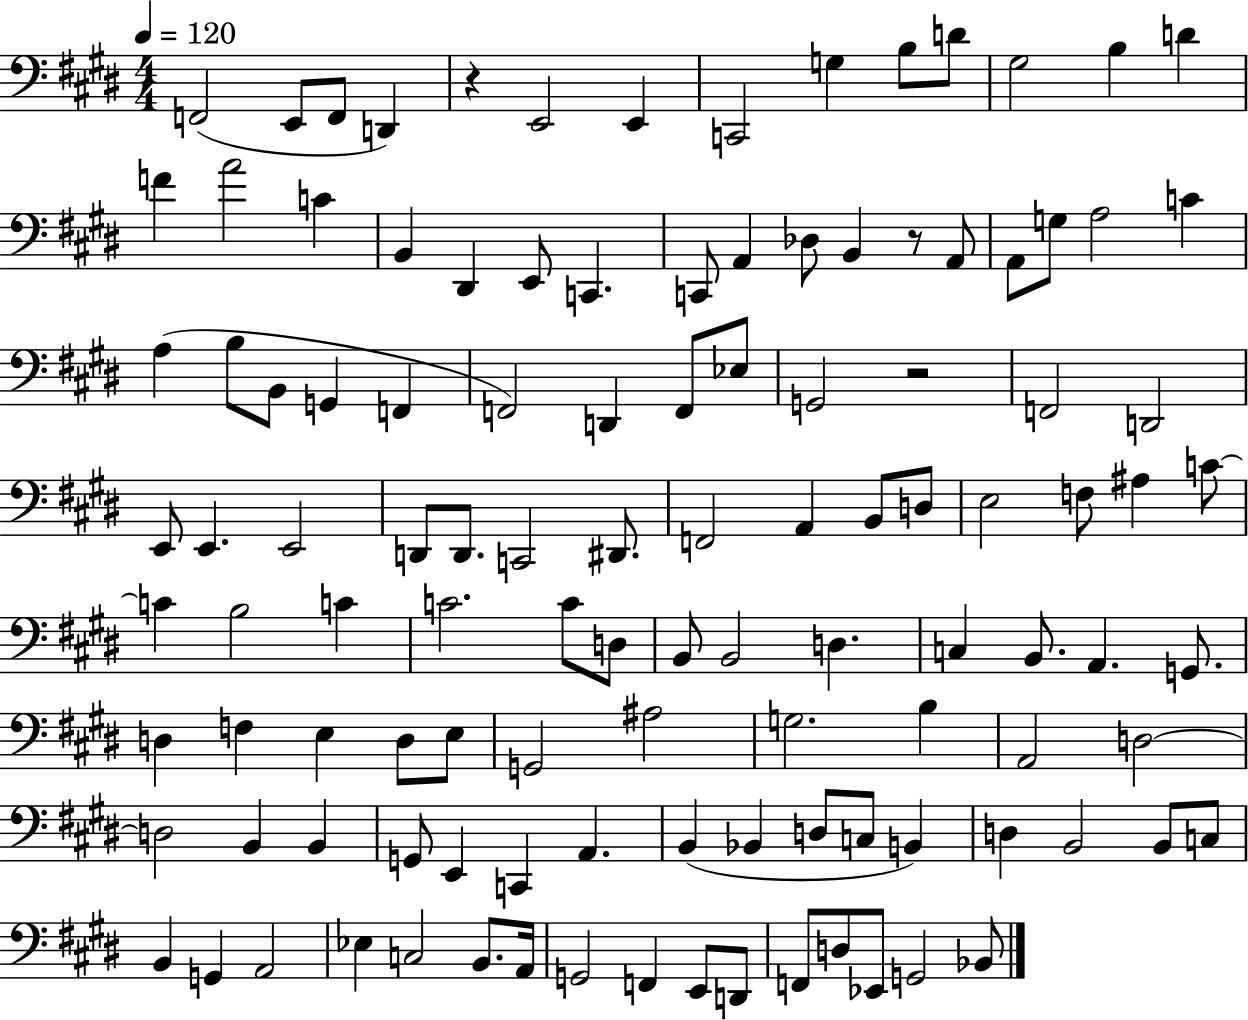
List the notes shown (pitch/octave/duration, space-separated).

F2/h E2/e F2/e D2/q R/q E2/h E2/q C2/h G3/q B3/e D4/e G#3/h B3/q D4/q F4/q A4/h C4/q B2/q D#2/q E2/e C2/q. C2/e A2/q Db3/e B2/q R/e A2/e A2/e G3/e A3/h C4/q A3/q B3/e B2/e G2/q F2/q F2/h D2/q F2/e Eb3/e G2/h R/h F2/h D2/h E2/e E2/q. E2/h D2/e D2/e. C2/h D#2/e. F2/h A2/q B2/e D3/e E3/h F3/e A#3/q C4/e C4/q B3/h C4/q C4/h. C4/e D3/e B2/e B2/h D3/q. C3/q B2/e. A2/q. G2/e. D3/q F3/q E3/q D3/e E3/e G2/h A#3/h G3/h. B3/q A2/h D3/h D3/h B2/q B2/q G2/e E2/q C2/q A2/q. B2/q Bb2/q D3/e C3/e B2/q D3/q B2/h B2/e C3/e B2/q G2/q A2/h Eb3/q C3/h B2/e. A2/s G2/h F2/q E2/e D2/e F2/e D3/e Eb2/e G2/h Bb2/e